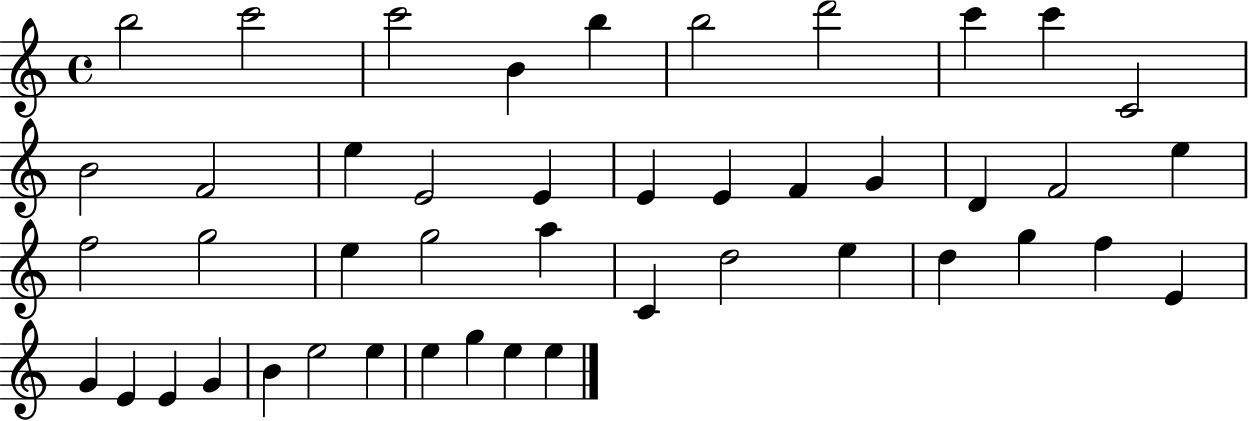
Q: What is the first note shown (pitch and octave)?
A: B5